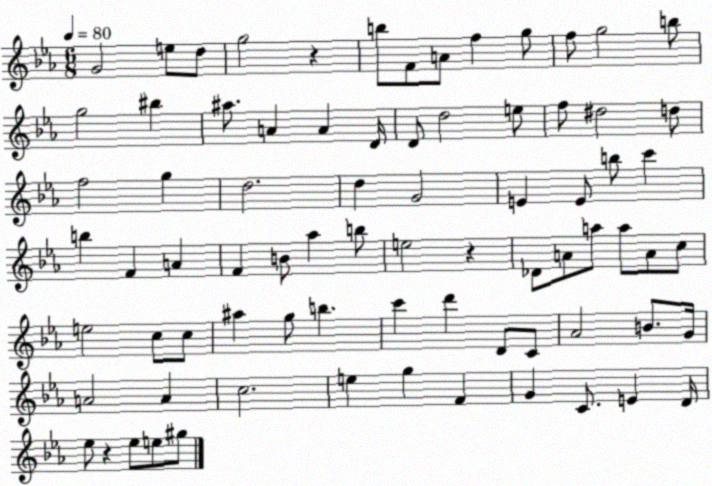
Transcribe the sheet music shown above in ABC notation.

X:1
T:
M:6/8
L:1/8
Q:1/4=80
K:Eb
G4 =e d | g4 z2 | =b F =A f2 g | f g4 =b |
g4 ^b2 | ^a3/2 =A2 =A2 D/2 | D d4 =e | f ^d4 =d |
f4 g2 | d6 | d2 G4 | =E2 =E =b c'2 |
=b2 F2 =A2 | F2 =B a2 =b | =e4 z2 | _D =A =a =a =A c |
=e4 c c | ^a2 g =b3 | c'2 d'2 D C | A4 =B3/2 G/2 |
=A4 =A2 | c6 | =e2 g2 F2 | G2 C3/2 =E2 D/2 |
e z2 e =e ^g |]